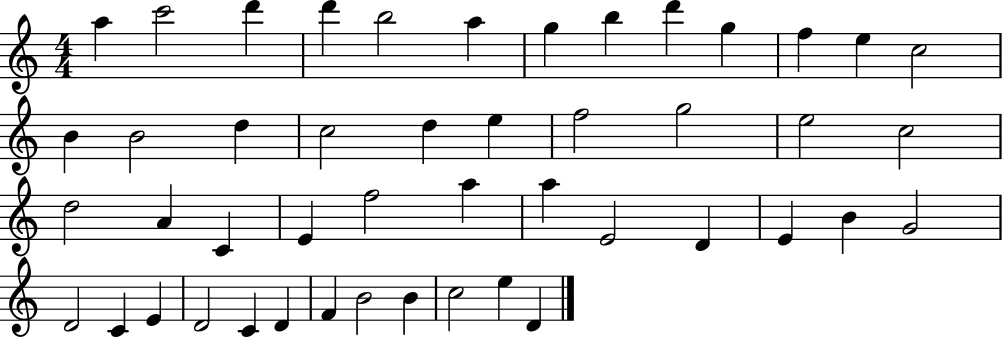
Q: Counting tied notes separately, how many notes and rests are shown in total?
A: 47